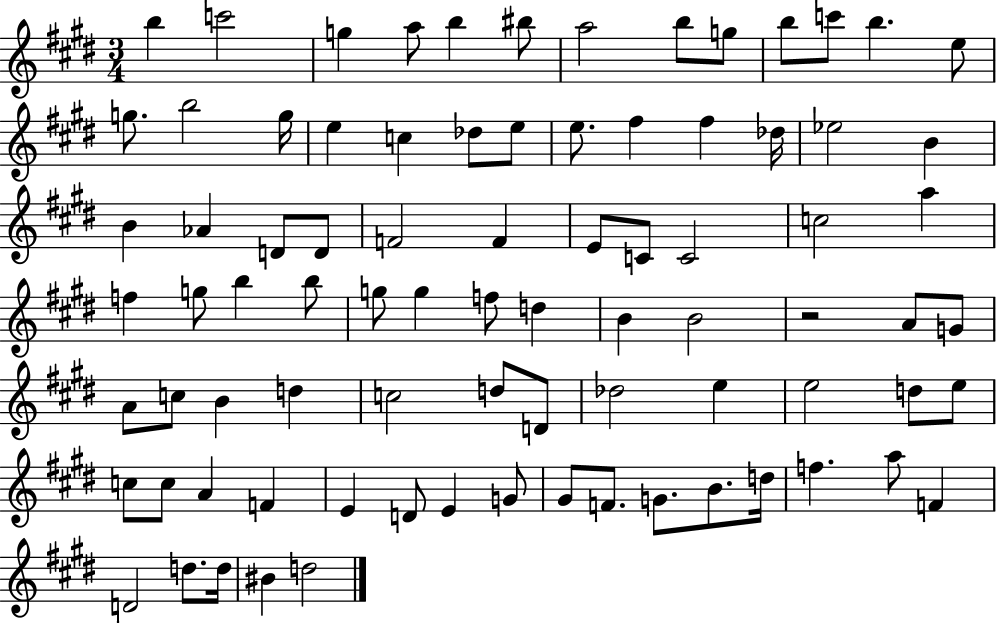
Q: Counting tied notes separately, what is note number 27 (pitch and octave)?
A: B4